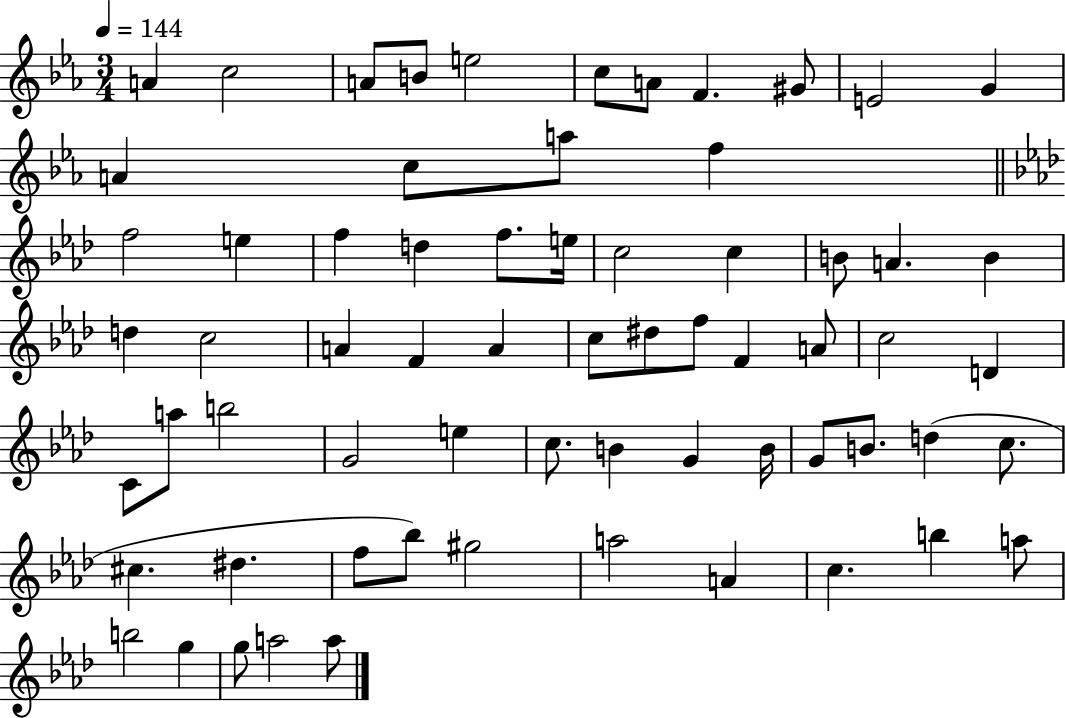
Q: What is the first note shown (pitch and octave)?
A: A4